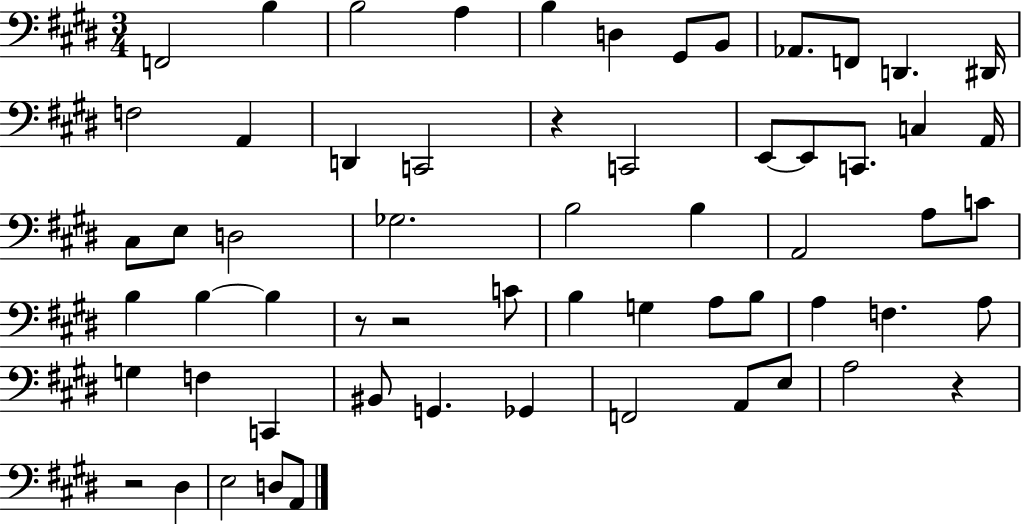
F2/h B3/q B3/h A3/q B3/q D3/q G#2/e B2/e Ab2/e. F2/e D2/q. D#2/s F3/h A2/q D2/q C2/h R/q C2/h E2/e E2/e C2/e. C3/q A2/s C#3/e E3/e D3/h Gb3/h. B3/h B3/q A2/h A3/e C4/e B3/q B3/q B3/q R/e R/h C4/e B3/q G3/q A3/e B3/e A3/q F3/q. A3/e G3/q F3/q C2/q B#2/e G2/q. Gb2/q F2/h A2/e E3/e A3/h R/q R/h D#3/q E3/h D3/e A2/e